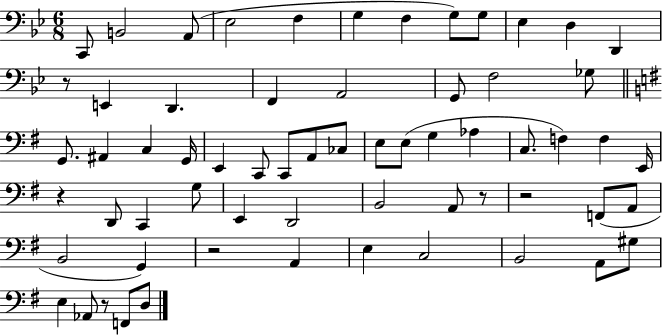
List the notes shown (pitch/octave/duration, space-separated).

C2/e B2/h A2/e Eb3/h F3/q G3/q F3/q G3/e G3/e Eb3/q D3/q D2/q R/e E2/q D2/q. F2/q A2/h G2/e F3/h Gb3/e G2/e. A#2/q C3/q G2/s E2/q C2/e C2/e A2/e Cb3/e E3/e E3/e G3/q Ab3/q C3/e. F3/q F3/q E2/s R/q D2/e C2/q G3/e E2/q D2/h B2/h A2/e R/e R/h F2/e A2/e B2/h G2/q R/h A2/q E3/q C3/h B2/h A2/e G#3/e E3/q Ab2/e R/e F2/e D3/e